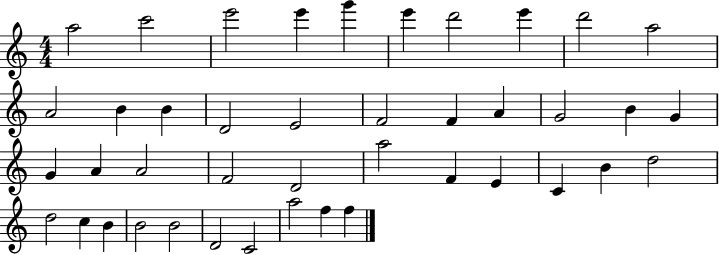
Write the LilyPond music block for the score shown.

{
  \clef treble
  \numericTimeSignature
  \time 4/4
  \key c \major
  a''2 c'''2 | e'''2 e'''4 g'''4 | e'''4 d'''2 e'''4 | d'''2 a''2 | \break a'2 b'4 b'4 | d'2 e'2 | f'2 f'4 a'4 | g'2 b'4 g'4 | \break g'4 a'4 a'2 | f'2 d'2 | a''2 f'4 e'4 | c'4 b'4 d''2 | \break d''2 c''4 b'4 | b'2 b'2 | d'2 c'2 | a''2 f''4 f''4 | \break \bar "|."
}